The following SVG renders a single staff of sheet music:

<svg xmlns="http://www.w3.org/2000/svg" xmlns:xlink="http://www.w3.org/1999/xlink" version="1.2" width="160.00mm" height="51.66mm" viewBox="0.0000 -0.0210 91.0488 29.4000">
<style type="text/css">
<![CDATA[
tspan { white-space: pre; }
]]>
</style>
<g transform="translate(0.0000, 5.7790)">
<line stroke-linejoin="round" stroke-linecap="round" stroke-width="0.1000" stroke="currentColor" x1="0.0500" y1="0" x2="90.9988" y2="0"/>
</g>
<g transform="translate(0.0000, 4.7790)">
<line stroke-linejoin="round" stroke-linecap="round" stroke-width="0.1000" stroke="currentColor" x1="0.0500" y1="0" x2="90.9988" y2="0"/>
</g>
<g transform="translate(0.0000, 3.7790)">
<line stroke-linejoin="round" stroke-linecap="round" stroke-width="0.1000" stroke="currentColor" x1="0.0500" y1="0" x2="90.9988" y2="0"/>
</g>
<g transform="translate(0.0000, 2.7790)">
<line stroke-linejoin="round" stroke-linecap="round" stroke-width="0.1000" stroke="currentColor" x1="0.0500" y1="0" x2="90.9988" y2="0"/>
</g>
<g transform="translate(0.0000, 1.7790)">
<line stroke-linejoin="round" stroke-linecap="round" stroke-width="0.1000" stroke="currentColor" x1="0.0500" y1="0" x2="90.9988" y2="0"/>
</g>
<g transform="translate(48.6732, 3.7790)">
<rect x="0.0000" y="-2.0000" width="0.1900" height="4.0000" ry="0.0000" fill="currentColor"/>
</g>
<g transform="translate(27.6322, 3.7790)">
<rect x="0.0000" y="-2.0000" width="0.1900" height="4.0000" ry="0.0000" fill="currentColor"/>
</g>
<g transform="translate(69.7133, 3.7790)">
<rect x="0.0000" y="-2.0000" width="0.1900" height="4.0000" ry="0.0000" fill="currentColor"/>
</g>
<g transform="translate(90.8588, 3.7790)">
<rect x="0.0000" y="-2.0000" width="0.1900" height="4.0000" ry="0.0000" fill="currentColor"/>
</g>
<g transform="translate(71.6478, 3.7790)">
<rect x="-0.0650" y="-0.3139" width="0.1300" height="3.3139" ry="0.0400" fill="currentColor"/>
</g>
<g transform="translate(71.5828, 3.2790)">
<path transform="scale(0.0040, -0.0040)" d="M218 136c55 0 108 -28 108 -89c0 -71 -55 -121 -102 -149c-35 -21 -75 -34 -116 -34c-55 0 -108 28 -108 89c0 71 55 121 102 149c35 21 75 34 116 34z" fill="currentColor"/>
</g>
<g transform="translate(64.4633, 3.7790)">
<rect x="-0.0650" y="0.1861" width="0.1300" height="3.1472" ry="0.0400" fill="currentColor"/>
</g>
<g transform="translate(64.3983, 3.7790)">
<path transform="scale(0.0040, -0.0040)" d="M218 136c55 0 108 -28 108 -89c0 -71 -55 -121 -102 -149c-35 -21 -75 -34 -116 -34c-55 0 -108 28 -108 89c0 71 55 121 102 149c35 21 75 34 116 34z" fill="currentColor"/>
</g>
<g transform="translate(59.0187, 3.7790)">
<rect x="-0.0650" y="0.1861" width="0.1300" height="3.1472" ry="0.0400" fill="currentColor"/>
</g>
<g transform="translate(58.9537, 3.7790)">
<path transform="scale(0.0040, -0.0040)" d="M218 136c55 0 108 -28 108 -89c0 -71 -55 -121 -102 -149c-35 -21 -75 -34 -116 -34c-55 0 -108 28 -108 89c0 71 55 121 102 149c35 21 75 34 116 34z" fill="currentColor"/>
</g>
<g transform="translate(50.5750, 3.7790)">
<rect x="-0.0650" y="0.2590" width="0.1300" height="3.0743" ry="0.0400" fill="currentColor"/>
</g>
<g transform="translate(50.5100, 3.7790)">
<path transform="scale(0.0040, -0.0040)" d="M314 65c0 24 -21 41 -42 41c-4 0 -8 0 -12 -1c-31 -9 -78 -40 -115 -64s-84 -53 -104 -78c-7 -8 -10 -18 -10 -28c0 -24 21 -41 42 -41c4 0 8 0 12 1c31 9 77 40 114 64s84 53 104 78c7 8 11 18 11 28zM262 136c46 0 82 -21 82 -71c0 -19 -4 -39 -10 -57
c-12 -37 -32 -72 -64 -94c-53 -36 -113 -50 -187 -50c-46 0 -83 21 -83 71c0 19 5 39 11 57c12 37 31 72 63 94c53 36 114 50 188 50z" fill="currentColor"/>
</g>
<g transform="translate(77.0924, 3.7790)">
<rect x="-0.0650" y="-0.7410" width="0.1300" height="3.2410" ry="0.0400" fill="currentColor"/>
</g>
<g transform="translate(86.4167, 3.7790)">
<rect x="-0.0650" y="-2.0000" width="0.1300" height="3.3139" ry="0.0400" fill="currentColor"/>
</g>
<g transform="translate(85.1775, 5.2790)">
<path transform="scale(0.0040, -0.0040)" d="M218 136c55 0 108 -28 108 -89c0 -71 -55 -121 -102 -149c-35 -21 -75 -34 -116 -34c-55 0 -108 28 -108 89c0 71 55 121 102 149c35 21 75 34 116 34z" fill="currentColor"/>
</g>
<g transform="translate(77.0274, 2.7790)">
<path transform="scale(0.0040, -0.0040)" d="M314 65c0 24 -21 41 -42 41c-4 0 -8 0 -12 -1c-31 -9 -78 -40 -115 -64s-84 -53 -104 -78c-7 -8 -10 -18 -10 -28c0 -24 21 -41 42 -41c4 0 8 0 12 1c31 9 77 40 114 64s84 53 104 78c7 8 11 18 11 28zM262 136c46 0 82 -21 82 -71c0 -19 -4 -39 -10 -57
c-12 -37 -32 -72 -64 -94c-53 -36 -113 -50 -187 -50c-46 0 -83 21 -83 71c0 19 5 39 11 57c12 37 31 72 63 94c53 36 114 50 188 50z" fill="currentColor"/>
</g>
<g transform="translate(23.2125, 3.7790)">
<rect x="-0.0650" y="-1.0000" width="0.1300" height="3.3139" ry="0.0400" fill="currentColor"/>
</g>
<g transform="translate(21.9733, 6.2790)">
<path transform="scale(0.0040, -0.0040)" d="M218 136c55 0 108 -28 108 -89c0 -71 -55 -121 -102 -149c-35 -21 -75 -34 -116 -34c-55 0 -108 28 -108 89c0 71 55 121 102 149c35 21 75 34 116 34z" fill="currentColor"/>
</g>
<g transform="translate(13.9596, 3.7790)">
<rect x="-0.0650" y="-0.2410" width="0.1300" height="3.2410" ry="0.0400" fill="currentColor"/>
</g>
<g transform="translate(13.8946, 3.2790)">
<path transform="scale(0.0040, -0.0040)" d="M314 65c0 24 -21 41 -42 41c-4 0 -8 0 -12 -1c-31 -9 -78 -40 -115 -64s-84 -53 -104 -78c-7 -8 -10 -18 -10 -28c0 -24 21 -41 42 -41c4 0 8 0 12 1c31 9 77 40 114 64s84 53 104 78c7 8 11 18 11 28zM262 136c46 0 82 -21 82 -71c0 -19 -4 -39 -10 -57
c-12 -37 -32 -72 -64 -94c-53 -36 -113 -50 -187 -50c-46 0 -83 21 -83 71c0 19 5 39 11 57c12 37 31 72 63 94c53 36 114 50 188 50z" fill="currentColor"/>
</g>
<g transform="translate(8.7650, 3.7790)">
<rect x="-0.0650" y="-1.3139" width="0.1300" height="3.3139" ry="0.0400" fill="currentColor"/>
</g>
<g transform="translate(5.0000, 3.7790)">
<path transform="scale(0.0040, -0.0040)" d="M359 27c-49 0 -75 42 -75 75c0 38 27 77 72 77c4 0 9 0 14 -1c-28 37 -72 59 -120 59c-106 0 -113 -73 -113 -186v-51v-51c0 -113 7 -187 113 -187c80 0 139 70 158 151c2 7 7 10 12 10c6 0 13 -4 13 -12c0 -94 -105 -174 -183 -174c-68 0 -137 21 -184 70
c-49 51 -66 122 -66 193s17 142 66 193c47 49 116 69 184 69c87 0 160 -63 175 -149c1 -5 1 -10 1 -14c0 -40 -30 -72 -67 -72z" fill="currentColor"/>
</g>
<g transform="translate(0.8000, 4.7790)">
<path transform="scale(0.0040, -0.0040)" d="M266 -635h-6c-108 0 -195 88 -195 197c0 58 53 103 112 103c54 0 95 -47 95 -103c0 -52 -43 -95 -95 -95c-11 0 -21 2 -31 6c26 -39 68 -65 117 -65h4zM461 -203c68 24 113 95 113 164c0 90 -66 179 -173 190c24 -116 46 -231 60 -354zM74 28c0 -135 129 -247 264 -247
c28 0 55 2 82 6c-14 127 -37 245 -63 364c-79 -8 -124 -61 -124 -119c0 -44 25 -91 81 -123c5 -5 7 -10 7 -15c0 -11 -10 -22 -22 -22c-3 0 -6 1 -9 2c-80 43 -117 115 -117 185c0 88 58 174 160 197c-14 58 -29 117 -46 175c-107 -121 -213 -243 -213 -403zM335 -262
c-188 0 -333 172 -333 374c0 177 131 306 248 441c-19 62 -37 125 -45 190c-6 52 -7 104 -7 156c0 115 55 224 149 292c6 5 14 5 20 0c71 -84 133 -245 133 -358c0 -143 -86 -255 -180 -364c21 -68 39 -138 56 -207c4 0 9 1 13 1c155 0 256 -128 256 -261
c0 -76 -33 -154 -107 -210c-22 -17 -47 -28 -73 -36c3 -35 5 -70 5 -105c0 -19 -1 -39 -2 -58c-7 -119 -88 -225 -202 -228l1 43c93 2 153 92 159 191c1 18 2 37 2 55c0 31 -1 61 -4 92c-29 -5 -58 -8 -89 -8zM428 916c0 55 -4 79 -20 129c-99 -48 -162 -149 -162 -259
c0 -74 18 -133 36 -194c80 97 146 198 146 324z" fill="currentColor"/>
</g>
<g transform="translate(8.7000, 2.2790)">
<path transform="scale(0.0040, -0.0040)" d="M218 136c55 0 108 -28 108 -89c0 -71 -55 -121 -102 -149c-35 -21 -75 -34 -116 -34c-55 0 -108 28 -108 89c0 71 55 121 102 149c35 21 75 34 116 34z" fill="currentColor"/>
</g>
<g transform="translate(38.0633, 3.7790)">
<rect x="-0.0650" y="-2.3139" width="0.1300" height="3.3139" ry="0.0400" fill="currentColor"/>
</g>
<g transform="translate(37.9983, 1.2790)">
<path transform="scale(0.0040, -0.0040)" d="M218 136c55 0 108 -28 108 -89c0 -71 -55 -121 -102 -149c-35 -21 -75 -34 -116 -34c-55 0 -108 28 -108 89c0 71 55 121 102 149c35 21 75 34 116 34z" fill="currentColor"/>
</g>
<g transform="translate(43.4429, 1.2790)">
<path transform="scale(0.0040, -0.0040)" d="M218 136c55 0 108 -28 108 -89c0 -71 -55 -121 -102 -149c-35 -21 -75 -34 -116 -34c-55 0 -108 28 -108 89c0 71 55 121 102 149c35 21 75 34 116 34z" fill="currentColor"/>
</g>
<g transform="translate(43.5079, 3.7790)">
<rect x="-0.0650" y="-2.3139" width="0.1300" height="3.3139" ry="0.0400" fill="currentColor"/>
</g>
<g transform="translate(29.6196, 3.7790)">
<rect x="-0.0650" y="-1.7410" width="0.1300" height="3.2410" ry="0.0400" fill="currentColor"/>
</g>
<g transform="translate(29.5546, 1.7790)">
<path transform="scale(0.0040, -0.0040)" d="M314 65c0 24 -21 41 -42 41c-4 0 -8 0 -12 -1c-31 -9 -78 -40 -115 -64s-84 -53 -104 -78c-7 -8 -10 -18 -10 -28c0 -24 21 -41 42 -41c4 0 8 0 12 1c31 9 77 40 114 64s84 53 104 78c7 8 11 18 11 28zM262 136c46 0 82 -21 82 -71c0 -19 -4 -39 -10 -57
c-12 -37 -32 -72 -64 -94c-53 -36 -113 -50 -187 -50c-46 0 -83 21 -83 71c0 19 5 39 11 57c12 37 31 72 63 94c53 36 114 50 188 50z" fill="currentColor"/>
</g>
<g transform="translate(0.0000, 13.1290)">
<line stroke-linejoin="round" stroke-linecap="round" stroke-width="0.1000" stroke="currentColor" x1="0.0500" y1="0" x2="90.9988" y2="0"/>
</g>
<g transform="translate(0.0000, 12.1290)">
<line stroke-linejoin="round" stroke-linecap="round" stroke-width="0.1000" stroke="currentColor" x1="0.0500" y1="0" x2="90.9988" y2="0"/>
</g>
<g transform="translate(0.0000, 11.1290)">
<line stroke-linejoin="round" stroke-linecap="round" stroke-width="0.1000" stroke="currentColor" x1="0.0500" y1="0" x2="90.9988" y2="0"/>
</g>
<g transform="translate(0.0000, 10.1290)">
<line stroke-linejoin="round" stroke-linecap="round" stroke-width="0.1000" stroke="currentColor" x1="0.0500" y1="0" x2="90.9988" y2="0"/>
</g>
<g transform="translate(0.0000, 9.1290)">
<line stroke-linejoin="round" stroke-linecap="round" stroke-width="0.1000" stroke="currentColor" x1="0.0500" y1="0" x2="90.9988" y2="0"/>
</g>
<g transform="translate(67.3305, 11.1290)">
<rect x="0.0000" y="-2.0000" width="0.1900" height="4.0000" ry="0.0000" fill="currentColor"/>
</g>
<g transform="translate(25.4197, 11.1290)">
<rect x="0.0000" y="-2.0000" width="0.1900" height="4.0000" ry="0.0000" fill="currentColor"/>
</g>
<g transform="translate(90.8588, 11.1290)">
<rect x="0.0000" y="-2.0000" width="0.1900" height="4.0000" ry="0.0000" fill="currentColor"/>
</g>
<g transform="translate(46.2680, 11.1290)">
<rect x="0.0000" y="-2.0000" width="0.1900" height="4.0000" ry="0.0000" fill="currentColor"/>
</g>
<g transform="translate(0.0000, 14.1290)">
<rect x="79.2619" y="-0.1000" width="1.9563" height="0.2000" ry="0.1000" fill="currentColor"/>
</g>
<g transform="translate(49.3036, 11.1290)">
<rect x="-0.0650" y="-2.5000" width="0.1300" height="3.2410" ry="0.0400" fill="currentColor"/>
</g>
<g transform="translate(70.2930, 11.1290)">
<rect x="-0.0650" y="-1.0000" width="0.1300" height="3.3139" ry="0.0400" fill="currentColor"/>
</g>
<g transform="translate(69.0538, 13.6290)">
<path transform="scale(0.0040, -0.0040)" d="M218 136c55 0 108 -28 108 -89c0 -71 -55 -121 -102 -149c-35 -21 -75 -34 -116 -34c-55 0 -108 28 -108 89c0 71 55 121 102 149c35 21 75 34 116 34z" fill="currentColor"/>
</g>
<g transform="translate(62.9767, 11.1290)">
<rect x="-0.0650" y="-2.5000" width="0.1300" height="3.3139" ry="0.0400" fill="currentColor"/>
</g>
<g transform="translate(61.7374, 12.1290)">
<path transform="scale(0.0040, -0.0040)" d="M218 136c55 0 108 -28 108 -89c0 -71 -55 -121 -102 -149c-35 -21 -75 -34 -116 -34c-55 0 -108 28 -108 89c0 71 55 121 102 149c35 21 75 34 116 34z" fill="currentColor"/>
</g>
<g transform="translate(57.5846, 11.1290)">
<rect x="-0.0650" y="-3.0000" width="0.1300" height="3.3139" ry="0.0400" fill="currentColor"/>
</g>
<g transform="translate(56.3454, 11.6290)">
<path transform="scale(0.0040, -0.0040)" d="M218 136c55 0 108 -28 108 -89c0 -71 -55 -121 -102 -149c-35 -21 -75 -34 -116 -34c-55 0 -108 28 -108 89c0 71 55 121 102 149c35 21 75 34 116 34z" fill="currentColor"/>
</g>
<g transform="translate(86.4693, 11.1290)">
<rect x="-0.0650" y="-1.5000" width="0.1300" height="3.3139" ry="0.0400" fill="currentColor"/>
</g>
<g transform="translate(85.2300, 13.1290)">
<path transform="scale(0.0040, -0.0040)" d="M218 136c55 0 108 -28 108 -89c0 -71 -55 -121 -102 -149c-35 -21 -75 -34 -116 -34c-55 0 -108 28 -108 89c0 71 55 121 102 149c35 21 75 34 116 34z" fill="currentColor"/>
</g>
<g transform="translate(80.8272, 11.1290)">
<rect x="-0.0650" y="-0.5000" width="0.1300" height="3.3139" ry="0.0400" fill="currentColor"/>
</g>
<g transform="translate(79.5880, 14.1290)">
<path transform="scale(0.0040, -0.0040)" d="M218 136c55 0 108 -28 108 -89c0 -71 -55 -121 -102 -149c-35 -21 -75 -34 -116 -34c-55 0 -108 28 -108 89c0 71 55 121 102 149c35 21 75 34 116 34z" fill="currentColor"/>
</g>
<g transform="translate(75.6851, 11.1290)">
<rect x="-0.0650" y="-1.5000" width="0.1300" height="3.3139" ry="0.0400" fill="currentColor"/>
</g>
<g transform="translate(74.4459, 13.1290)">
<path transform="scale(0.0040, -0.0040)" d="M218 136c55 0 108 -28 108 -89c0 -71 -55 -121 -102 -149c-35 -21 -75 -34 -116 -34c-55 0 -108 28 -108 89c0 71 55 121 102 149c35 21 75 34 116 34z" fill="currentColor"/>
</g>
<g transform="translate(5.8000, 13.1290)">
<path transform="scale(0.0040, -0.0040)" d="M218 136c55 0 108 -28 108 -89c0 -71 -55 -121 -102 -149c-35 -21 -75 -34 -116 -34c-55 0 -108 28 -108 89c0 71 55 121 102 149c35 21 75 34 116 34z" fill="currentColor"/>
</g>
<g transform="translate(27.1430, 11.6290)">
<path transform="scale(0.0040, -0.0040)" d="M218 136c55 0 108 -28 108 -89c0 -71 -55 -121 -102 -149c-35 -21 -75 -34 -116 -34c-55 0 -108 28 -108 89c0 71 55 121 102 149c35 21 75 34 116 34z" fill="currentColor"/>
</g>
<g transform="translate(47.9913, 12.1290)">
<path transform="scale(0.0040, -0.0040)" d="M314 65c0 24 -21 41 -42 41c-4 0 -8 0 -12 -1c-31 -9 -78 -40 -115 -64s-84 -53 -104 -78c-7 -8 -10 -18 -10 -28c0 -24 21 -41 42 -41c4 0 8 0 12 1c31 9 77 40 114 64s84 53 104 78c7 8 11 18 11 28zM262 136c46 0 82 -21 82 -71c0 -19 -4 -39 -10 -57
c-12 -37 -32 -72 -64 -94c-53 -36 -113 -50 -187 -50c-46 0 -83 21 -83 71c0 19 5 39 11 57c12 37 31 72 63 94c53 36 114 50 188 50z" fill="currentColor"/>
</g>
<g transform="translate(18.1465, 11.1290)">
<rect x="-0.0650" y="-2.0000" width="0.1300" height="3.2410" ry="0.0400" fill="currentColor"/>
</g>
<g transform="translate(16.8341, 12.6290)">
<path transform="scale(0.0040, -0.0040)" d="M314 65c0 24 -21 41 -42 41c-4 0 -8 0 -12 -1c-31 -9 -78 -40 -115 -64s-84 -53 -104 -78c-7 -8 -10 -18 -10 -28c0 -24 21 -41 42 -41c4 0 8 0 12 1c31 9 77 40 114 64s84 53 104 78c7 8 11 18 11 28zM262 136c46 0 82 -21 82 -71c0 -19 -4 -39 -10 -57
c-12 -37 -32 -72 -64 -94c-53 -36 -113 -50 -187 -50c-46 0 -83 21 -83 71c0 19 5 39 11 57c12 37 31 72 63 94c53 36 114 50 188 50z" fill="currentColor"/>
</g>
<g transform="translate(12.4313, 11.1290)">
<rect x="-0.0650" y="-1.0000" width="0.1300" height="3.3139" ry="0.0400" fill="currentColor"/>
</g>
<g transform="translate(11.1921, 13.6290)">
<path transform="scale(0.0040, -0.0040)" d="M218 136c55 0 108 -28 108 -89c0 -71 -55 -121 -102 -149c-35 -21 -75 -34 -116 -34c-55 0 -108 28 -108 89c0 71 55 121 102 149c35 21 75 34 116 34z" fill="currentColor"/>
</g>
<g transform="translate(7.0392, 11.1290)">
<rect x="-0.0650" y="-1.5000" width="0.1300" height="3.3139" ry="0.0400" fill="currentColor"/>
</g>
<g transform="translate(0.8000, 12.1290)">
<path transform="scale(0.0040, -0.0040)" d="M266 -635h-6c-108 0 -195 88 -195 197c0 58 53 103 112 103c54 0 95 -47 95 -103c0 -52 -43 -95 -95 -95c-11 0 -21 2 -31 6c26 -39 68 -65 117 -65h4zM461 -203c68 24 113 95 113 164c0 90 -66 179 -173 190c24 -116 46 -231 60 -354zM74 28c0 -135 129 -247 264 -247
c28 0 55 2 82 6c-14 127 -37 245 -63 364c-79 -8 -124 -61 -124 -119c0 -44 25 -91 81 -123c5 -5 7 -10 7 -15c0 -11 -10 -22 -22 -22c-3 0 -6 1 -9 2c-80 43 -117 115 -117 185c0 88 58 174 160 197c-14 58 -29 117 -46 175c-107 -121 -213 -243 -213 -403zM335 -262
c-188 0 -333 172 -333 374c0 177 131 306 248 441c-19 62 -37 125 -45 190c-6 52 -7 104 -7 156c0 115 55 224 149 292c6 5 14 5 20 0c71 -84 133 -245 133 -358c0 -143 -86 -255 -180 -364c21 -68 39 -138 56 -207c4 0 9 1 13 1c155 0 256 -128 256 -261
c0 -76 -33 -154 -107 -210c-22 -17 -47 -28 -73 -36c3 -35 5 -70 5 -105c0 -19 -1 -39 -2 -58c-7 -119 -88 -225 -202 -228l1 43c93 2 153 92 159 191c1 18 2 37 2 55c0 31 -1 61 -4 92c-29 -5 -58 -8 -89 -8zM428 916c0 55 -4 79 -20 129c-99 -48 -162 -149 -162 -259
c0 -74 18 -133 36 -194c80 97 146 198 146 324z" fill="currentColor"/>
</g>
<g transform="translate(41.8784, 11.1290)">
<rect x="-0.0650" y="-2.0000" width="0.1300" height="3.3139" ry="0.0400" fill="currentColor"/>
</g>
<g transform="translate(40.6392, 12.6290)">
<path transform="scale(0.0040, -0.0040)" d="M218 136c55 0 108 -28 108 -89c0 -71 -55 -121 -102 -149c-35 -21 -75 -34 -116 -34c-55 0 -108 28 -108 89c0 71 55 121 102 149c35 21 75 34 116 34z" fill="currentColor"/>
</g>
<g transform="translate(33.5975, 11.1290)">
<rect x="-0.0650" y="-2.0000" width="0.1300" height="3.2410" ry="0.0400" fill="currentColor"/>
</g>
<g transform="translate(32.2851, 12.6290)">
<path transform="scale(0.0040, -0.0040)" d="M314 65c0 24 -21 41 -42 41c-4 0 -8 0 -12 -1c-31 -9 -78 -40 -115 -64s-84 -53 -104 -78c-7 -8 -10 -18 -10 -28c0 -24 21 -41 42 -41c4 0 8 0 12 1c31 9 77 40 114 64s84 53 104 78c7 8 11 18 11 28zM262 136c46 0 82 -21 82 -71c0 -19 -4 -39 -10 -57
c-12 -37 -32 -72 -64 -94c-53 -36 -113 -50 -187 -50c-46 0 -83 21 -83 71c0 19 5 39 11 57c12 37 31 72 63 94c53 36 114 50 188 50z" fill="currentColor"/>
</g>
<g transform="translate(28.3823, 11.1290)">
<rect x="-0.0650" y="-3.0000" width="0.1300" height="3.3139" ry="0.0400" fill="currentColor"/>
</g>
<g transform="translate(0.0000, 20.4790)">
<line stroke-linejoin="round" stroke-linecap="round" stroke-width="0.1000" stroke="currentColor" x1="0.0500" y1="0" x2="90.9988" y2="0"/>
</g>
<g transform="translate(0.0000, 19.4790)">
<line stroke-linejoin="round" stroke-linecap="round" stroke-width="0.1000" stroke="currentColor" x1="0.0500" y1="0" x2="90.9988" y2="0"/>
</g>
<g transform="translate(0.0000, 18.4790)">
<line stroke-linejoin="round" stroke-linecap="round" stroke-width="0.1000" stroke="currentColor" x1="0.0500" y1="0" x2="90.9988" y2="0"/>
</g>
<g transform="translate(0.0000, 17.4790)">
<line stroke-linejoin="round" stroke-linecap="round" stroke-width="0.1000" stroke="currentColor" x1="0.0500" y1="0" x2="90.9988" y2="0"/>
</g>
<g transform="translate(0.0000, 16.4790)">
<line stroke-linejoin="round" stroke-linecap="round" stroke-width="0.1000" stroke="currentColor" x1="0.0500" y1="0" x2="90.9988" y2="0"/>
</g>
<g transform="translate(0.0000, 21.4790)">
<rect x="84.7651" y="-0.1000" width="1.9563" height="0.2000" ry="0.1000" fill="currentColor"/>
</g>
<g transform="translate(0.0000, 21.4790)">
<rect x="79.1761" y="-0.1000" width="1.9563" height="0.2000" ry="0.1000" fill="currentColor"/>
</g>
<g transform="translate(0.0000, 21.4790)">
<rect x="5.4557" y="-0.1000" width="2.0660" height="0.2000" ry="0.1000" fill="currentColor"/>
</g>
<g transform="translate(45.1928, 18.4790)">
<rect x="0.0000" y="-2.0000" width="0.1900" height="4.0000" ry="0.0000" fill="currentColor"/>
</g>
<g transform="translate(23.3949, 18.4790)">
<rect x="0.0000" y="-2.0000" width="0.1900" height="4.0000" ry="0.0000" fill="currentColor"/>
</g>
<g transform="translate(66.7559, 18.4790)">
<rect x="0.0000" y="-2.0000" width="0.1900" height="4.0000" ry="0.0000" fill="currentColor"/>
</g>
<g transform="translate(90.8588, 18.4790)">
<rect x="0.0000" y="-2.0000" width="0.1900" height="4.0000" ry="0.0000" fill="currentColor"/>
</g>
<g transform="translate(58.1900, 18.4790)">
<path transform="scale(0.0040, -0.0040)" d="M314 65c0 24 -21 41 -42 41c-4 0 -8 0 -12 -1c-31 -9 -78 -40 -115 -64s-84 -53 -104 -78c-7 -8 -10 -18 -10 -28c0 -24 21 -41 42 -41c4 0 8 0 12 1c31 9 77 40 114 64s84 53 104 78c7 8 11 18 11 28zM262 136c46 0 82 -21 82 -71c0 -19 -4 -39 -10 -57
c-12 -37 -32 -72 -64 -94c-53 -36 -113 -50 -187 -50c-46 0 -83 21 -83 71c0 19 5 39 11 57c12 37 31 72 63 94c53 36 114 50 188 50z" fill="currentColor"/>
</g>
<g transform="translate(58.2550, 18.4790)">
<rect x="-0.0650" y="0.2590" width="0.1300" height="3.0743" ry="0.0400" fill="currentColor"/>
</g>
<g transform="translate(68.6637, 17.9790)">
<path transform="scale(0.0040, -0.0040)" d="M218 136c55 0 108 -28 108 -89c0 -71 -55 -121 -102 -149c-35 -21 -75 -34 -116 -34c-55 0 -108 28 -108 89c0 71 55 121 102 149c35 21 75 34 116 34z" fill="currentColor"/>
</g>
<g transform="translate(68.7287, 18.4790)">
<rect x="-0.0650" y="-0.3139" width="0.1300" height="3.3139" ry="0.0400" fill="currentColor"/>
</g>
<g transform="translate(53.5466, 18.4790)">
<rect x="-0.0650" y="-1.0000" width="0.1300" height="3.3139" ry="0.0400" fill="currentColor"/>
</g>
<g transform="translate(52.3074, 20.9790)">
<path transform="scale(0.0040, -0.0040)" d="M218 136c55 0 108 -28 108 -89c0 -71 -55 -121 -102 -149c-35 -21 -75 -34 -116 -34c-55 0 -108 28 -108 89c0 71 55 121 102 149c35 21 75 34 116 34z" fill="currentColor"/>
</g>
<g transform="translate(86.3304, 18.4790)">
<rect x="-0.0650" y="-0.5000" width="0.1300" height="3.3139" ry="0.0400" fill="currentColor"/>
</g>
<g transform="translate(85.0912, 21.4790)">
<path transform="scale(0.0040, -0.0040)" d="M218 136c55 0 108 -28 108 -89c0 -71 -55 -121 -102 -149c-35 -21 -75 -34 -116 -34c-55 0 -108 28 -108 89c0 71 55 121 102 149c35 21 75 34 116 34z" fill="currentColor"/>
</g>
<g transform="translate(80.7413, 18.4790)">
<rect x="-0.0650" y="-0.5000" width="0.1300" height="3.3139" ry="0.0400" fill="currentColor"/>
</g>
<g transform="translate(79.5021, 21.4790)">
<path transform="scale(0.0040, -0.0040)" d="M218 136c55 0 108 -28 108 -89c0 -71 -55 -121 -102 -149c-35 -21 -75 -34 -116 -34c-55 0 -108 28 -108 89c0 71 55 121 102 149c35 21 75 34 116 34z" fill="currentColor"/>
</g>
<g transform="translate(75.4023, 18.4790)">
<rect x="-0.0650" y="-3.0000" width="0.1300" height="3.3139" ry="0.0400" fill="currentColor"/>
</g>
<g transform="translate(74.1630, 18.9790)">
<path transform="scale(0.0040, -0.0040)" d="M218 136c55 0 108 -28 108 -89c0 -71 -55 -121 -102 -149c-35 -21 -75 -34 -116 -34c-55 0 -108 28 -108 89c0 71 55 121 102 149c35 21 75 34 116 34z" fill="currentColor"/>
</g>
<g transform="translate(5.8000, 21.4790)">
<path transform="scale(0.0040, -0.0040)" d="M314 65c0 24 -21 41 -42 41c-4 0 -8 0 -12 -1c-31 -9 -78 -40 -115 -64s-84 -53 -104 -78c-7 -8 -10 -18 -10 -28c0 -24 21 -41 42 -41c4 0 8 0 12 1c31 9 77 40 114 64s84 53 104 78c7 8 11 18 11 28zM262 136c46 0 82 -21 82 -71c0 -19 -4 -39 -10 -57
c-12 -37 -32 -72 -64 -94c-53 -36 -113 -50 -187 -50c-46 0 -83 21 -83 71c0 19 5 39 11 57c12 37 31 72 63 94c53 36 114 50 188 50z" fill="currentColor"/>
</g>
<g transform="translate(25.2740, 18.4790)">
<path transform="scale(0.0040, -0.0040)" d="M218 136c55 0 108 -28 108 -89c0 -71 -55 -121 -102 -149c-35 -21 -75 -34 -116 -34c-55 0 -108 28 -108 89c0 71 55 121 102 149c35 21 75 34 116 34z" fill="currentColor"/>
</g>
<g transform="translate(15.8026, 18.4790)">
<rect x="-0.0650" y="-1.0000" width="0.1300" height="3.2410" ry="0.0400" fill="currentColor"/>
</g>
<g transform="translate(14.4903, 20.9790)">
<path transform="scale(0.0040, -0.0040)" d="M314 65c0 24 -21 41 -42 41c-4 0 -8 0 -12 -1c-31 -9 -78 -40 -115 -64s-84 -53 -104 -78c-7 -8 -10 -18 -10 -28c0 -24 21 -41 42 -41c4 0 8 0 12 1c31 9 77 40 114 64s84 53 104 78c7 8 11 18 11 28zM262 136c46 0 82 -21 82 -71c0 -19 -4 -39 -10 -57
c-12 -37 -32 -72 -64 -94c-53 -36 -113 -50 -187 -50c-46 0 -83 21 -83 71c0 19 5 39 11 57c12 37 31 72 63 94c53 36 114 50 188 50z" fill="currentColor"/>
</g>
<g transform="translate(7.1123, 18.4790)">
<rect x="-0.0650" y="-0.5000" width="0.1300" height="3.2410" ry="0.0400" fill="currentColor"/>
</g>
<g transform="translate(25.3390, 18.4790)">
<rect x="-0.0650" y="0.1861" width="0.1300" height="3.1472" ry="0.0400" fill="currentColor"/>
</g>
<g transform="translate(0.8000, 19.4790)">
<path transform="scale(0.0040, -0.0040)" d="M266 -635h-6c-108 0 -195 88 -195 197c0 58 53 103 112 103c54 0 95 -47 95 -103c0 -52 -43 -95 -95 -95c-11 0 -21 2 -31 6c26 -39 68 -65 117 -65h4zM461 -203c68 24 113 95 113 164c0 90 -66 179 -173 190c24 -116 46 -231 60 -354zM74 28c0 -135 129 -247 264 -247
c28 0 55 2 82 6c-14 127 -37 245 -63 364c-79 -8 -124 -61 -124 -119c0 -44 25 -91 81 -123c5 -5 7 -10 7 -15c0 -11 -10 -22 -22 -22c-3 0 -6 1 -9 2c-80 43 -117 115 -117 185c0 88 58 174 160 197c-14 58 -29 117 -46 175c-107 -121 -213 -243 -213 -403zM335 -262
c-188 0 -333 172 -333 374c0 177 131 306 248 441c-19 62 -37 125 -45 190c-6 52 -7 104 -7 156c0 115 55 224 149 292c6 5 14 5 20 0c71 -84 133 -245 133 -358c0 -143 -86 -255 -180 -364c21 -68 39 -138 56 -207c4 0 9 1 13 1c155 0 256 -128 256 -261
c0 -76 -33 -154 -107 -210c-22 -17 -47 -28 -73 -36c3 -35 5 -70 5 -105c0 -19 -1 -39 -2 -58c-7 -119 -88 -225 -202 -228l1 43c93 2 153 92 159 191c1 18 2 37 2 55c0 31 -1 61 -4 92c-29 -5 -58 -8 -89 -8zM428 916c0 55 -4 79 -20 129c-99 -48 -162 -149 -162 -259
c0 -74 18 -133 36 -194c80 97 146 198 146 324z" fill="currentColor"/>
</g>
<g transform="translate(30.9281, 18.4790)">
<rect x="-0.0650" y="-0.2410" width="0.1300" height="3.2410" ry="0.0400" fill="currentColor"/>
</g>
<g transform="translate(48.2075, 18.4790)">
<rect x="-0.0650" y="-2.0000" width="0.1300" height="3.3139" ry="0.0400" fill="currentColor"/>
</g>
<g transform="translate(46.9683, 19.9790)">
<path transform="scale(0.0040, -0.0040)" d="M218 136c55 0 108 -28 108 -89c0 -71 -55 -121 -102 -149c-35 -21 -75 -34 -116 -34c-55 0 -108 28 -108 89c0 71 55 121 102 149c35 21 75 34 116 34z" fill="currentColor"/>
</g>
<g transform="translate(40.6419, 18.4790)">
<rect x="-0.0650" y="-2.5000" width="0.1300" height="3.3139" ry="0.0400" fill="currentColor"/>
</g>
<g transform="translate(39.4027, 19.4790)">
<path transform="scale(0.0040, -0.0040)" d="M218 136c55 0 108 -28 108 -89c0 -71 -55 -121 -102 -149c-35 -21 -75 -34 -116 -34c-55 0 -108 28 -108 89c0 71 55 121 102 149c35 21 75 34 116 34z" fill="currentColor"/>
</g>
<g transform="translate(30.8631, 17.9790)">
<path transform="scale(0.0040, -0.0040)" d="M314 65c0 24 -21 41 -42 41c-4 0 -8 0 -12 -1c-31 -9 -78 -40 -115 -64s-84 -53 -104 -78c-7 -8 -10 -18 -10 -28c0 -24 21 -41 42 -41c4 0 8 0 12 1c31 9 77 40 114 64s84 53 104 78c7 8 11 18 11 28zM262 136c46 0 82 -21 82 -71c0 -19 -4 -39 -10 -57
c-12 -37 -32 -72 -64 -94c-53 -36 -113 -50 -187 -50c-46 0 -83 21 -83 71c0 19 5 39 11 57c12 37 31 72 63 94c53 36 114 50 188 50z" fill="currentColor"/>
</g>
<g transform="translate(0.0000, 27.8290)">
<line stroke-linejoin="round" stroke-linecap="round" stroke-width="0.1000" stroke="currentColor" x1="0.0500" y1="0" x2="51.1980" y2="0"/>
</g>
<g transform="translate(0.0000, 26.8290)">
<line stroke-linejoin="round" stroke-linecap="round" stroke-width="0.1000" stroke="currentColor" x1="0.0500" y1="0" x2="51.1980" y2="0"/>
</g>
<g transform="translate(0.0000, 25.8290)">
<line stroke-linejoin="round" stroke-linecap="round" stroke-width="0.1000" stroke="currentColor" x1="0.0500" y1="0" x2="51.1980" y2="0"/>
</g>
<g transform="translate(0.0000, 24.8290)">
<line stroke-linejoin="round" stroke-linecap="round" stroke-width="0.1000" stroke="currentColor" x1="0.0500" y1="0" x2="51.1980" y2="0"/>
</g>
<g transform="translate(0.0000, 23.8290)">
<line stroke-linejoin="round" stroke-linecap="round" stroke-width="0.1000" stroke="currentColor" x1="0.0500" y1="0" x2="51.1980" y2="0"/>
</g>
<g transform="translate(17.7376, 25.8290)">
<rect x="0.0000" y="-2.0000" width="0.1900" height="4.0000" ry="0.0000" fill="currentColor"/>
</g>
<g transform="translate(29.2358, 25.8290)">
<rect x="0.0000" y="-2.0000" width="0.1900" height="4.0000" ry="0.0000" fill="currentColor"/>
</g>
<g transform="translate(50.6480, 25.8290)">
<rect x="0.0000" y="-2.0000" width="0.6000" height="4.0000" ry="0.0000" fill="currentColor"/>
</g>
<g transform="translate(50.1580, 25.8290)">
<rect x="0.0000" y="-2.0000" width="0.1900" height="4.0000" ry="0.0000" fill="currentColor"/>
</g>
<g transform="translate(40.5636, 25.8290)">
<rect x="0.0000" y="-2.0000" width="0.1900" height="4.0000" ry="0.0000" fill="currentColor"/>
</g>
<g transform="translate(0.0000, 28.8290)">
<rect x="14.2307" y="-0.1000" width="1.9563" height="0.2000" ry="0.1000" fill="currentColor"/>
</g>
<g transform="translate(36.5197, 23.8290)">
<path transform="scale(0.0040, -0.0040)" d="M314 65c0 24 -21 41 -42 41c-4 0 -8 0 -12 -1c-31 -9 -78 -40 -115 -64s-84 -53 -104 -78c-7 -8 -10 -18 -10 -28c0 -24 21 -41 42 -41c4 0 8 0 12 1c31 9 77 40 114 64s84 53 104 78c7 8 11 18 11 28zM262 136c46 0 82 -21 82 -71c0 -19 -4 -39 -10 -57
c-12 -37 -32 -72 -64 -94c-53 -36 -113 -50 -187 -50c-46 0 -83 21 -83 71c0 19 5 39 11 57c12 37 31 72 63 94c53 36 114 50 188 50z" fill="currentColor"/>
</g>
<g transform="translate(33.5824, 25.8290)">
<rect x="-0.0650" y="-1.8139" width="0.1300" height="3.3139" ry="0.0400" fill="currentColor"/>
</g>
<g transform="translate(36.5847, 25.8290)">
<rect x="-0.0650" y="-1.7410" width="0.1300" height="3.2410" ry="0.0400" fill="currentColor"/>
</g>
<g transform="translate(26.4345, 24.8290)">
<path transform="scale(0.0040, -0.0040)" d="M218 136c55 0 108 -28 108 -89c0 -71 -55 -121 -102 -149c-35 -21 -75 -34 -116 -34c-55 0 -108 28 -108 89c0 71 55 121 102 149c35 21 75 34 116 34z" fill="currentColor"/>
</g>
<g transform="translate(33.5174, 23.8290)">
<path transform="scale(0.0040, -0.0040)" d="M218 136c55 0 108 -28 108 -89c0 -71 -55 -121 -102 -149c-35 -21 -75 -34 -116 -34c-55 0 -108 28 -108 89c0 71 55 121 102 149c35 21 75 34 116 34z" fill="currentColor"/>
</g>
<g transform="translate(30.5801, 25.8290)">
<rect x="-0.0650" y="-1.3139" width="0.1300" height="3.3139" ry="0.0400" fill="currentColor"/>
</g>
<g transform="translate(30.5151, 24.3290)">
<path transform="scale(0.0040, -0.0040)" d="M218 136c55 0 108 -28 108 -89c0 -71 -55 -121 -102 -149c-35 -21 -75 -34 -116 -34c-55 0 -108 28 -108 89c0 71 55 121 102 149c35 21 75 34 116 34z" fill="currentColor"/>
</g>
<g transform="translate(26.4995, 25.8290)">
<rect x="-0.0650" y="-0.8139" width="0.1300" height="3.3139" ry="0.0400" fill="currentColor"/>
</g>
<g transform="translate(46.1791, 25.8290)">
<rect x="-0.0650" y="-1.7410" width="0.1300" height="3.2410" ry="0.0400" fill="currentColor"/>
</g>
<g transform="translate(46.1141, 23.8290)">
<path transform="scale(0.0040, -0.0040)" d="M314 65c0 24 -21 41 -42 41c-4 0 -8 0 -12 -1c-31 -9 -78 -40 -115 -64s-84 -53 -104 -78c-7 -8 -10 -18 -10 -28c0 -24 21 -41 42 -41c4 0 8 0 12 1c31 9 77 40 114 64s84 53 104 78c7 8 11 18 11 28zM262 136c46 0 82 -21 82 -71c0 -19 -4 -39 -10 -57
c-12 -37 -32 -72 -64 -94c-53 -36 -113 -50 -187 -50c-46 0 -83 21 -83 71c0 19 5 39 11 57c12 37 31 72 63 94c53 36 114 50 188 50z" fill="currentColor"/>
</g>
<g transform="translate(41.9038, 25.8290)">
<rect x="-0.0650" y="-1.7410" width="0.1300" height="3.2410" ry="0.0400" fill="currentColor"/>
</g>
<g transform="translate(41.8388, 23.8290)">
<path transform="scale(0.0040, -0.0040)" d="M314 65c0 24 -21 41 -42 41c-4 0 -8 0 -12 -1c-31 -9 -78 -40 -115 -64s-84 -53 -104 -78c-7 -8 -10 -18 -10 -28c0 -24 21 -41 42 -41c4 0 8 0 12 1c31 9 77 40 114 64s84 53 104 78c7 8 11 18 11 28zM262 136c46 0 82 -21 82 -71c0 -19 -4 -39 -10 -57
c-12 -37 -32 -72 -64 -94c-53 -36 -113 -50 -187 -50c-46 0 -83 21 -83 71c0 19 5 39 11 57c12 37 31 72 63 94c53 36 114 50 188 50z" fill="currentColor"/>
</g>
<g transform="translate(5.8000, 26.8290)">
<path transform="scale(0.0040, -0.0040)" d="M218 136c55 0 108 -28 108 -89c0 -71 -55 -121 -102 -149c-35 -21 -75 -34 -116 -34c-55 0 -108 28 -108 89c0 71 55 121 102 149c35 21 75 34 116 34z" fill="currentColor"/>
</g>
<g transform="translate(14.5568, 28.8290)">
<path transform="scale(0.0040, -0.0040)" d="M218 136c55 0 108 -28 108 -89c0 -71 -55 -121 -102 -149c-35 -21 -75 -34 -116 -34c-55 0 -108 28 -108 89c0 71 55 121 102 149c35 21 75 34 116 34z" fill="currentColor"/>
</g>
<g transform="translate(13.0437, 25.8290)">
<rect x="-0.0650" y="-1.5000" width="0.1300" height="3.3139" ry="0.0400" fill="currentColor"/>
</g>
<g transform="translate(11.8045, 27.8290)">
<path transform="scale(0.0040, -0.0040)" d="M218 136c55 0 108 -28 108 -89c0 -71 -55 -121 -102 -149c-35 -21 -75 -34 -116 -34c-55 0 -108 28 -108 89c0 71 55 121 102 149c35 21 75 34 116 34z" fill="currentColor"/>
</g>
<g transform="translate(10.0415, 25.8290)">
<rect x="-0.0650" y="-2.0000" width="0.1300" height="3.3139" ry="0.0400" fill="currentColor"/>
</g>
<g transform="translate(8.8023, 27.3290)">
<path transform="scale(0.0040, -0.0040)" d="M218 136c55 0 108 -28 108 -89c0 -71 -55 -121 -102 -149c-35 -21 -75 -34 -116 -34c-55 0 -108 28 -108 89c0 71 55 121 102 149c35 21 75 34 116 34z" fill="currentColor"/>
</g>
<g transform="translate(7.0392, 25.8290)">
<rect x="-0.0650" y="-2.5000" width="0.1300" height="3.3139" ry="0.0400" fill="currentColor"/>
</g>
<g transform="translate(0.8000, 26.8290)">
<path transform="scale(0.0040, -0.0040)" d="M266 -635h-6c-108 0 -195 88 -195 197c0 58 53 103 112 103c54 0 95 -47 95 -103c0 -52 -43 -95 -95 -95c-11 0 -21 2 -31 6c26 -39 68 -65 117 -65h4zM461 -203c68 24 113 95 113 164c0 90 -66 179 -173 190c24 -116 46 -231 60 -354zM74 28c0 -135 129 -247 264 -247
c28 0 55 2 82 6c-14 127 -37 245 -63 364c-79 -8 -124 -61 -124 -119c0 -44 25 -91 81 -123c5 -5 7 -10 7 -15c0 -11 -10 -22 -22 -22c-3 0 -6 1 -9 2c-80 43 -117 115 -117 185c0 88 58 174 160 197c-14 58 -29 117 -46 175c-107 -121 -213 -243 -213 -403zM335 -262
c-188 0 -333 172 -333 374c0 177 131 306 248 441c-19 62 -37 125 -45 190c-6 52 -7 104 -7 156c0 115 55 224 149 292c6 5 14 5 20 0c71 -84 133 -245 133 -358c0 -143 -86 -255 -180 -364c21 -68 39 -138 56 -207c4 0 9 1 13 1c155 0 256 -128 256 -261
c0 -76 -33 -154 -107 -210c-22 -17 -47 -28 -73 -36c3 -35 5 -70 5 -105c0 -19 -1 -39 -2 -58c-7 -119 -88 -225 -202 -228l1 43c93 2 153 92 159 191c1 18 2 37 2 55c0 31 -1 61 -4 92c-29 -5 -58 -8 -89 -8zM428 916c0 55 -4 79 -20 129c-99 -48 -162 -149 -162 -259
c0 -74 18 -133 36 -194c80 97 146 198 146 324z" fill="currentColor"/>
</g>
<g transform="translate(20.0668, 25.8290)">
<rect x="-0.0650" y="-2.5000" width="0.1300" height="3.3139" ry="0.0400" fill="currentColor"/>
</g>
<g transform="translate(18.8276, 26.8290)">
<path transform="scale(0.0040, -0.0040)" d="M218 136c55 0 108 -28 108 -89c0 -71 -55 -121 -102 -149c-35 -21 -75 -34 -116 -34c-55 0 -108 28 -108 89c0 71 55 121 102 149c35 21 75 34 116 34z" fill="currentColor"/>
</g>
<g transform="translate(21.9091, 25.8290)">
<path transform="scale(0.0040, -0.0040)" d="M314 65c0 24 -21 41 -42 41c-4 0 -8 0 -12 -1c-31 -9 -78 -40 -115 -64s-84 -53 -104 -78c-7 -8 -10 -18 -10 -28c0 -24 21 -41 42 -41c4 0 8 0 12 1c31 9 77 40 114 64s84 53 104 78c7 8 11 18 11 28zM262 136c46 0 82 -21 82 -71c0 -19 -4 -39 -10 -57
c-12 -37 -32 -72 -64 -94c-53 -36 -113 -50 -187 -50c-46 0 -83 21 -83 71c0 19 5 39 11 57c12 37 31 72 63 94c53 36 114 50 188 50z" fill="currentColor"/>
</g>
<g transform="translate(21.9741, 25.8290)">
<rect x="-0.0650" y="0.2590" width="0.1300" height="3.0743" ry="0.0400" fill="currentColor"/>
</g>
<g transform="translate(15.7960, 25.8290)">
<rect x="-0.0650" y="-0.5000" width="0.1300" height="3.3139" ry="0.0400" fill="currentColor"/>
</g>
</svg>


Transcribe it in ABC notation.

X:1
T:
M:C
L:1/8
K:C
e2 c4 D2 | f4 g2 g2 | B4 B2 B2 | c2 d4 F2 |
E2 D2 F4 | A2 F4 F2 | G4 A2 G2 | D2 E2 C2 E2 |
C4 D4 | B2 c4 G2 | F2 D2 B4 | c2 A2 C2 C2 |
G2 F2 E2 C2 | G2 B4 d2 | e2 f2 f4 | f4 f4 |]